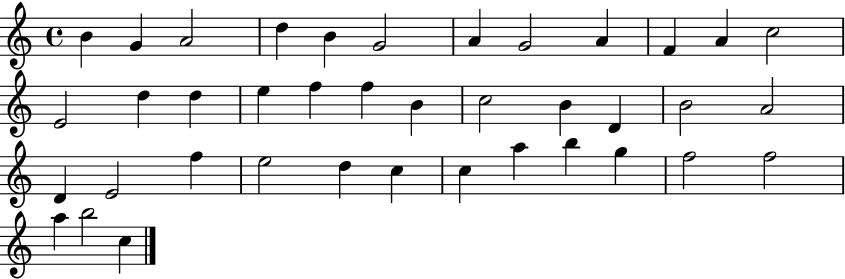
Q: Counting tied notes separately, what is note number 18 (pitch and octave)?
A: F5